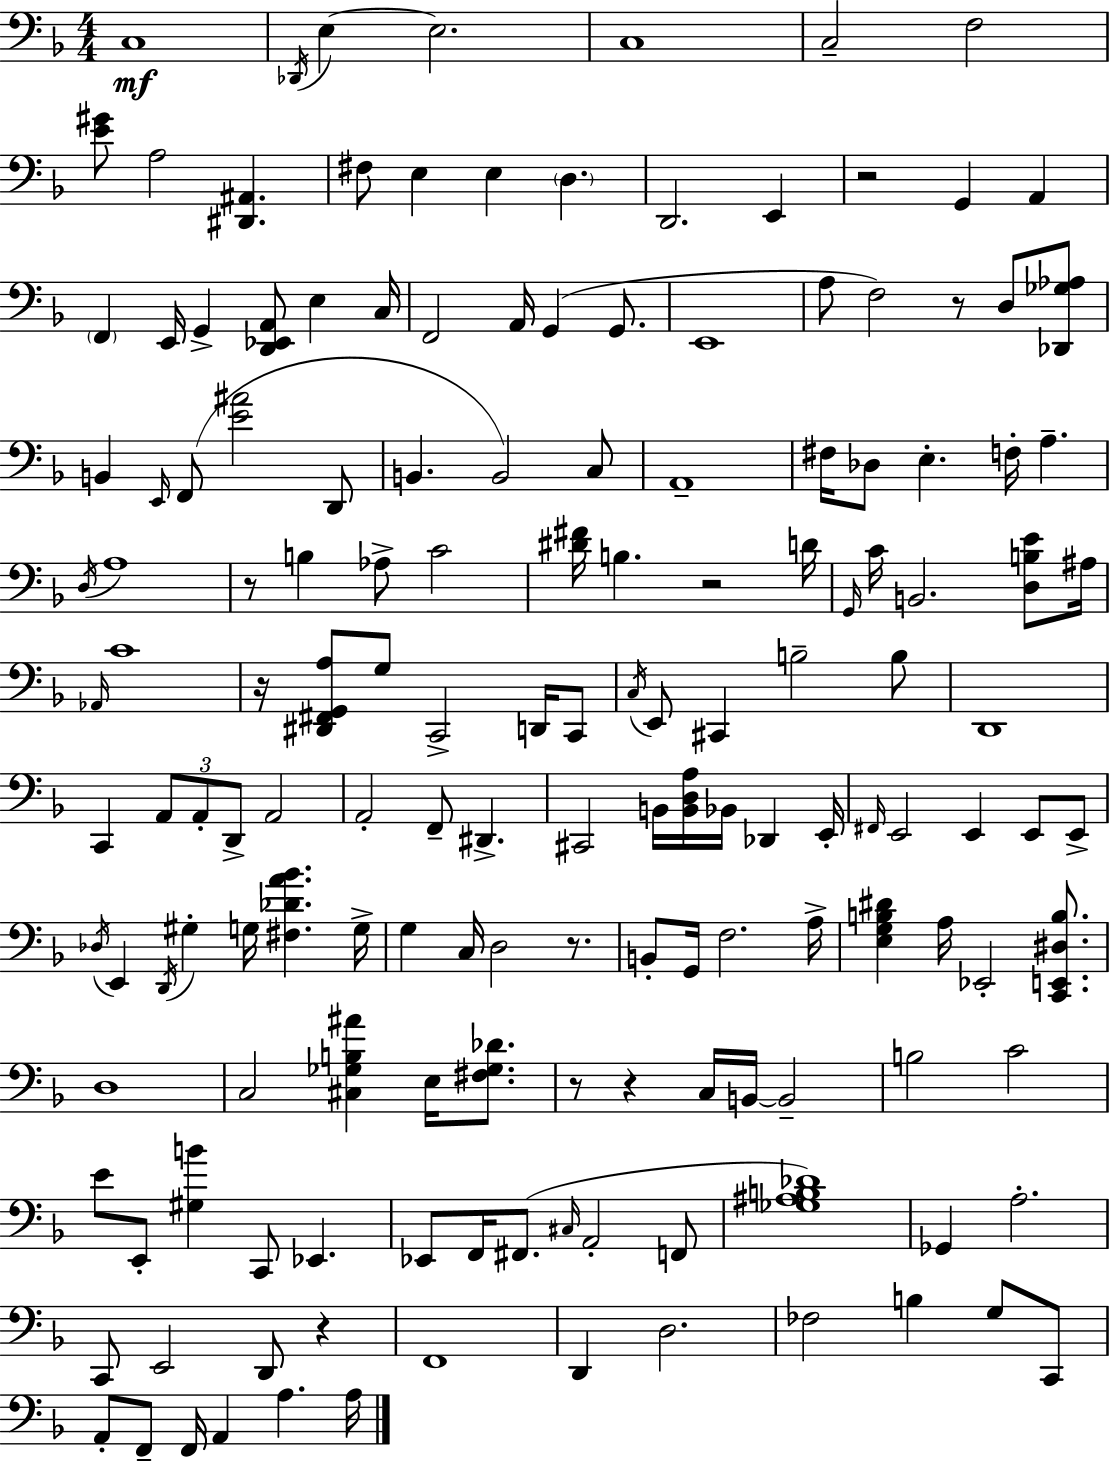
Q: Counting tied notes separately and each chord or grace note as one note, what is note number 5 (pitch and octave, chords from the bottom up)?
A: C3